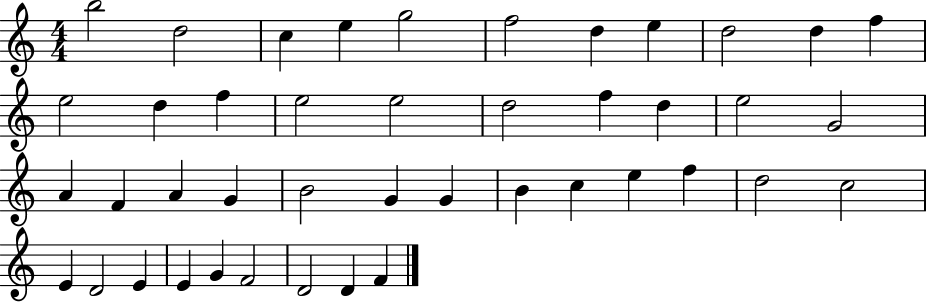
{
  \clef treble
  \numericTimeSignature
  \time 4/4
  \key c \major
  b''2 d''2 | c''4 e''4 g''2 | f''2 d''4 e''4 | d''2 d''4 f''4 | \break e''2 d''4 f''4 | e''2 e''2 | d''2 f''4 d''4 | e''2 g'2 | \break a'4 f'4 a'4 g'4 | b'2 g'4 g'4 | b'4 c''4 e''4 f''4 | d''2 c''2 | \break e'4 d'2 e'4 | e'4 g'4 f'2 | d'2 d'4 f'4 | \bar "|."
}